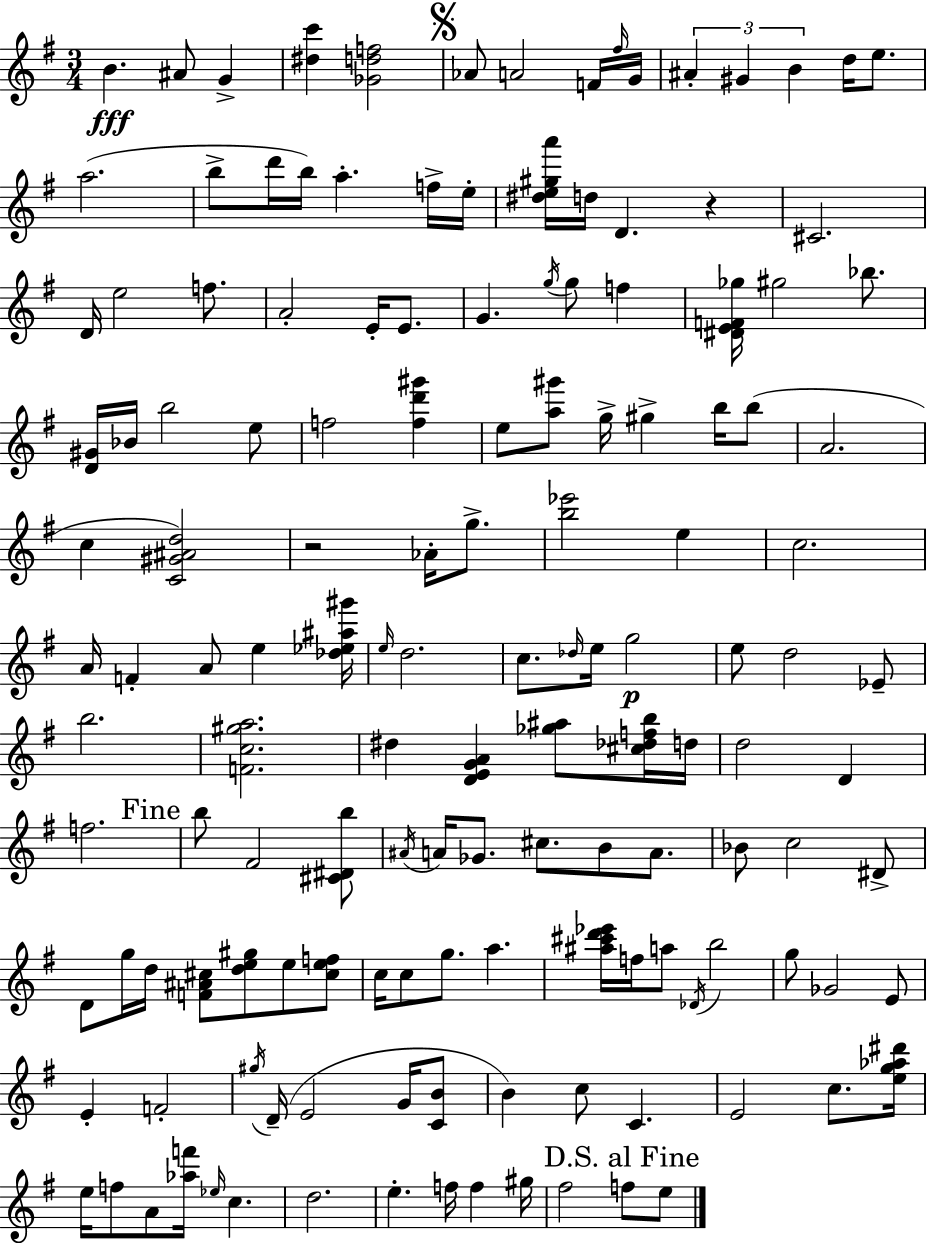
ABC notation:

X:1
T:
M:3/4
L:1/8
K:G
!fff!B3 ^A !accent!G2 | [^dc']2 [_G=d=f]4 !segno!| _A =A4 =F/2 {^f/2} G/2 | (3.^A2 ^G2 B2 d/2 e3/2 |
(a6 | !accent!b d'/2 b/2) .a3 !accent!=f/2 .e/2 | [^de^ga']/2 =d/2 =D3 z2 | ^C6 |
D/2 e4 =f3/2 | .A4 .E/2 E3/2 | G3 {/g/2} g =f2 | [^DE=F_g]/2 ^g4 _b3/2 |
[D^G]/2 _B/2 =b4 e | =f4 [=fd'^g']2 | e [a^g'] !accent!=g/2 !accent!^g2 b/2 (b | A6 |
c2 [C^G^Ad]4) | z4 ._A/2 !accent!g3/2 | [b_e']4 =e2 | c6 |
A/2 .=F2 A e2 [_d_e^a^g']/2 | {e/2} d6 | c3/2 {_d/2} e/2 !p!g4 | e d4 !tenuto!_E |
b6 | [=Fc^ga]6 | ^d2 [=DEGA]2 [_g^a] [^c_d=fb]/2 =d/2 | d4 D2 |
=f6 "^Fine"| b F4 [^C^Db] | {/^A/2} =A/2 _G3/2 ^c3/2 B =A3/2 | _B c4 !accent!^D |
D g/2 d/2 [=F^A^c] [de^g] e [^ce=f] | c/2 c g3/2 a3 | [^a^c'd'_e']/2 =f/2 =a {/_D/2} b4 | g _G4 E |
.E2 .=F4 | {/^g/2} (!tenuto!D/2 E4 =G/2 [CB] | B2) c C3 | E4 c3/2 [eg_a^d']/2 |
e/2 =f A [_a=f']/2 {_e/2} c3 | d6 | .e3 =f/2 =f2 ^g/2 | f4 =f e "^D.S. al Fine"|]